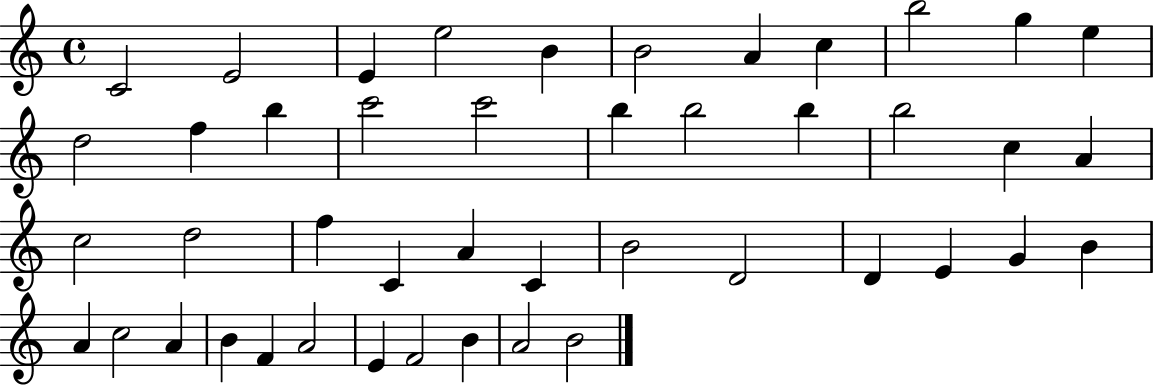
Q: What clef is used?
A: treble